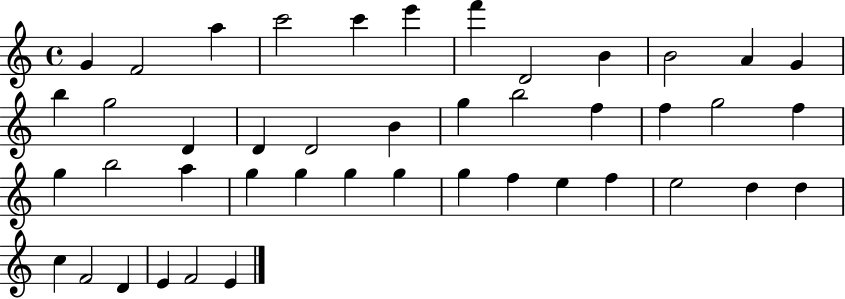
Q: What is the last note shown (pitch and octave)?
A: E4